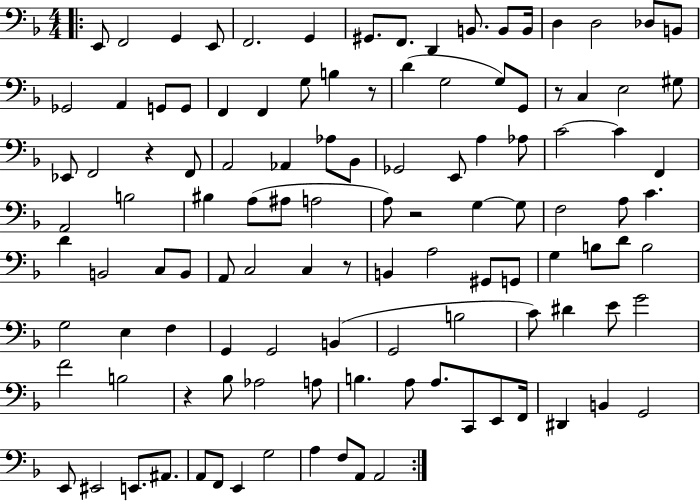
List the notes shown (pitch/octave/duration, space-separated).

E2/e F2/h G2/q E2/e F2/h. G2/q G#2/e. F2/e. D2/q B2/e. B2/e B2/s D3/q D3/h Db3/e B2/e Gb2/h A2/q G2/e G2/e F2/q F2/q G3/e B3/q R/e D4/q G3/h G3/e G2/e R/e C3/q E3/h G#3/e Eb2/e F2/h R/q F2/e A2/h Ab2/q Ab3/e Bb2/e Gb2/h E2/e A3/q Ab3/e C4/h C4/q F2/q A2/h B3/h B#3/q A3/e A#3/e A3/h A3/e R/h G3/q G3/e F3/h A3/e C4/q. D4/q B2/h C3/e B2/e A2/e C3/h C3/q R/e B2/q A3/h G#2/e G2/e G3/q B3/e D4/e B3/h G3/h E3/q F3/q G2/q G2/h B2/q G2/h B3/h C4/e D#4/q E4/e G4/h F4/h B3/h R/q Bb3/e Ab3/h A3/e B3/q. A3/e A3/e. C2/e E2/e F2/s D#2/q B2/q G2/h E2/e E#2/h E2/e. A#2/e. A2/e F2/e E2/q G3/h A3/q F3/e A2/e A2/h